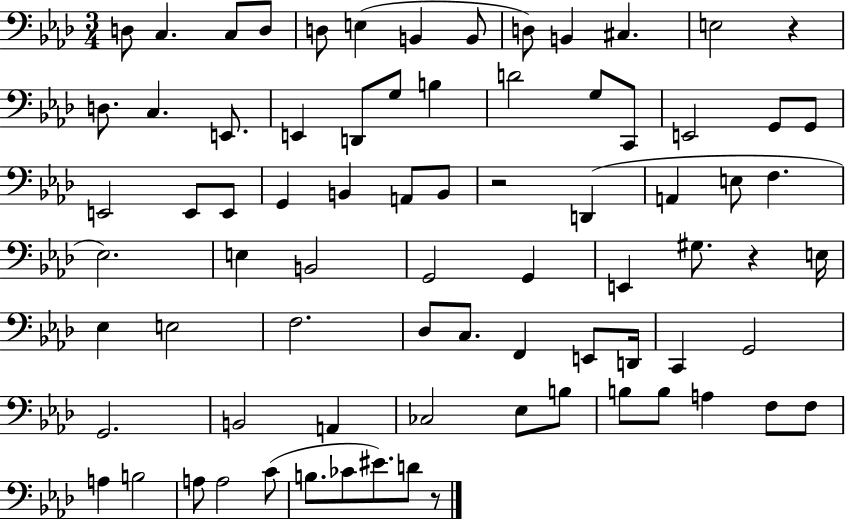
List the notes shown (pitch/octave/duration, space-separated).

D3/e C3/q. C3/e D3/e D3/e E3/q B2/q B2/e D3/e B2/q C#3/q. E3/h R/q D3/e. C3/q. E2/e. E2/q D2/e G3/e B3/q D4/h G3/e C2/e E2/h G2/e G2/e E2/h E2/e E2/e G2/q B2/q A2/e B2/e R/h D2/q A2/q E3/e F3/q. Eb3/h. E3/q B2/h G2/h G2/q E2/q G#3/e. R/q E3/s Eb3/q E3/h F3/h. Db3/e C3/e. F2/q E2/e D2/s C2/q G2/h G2/h. B2/h A2/q Cb3/h Eb3/e B3/e B3/e B3/e A3/q F3/e F3/e A3/q B3/h A3/e A3/h C4/e B3/e. Cb4/e E#4/e. D4/e R/e